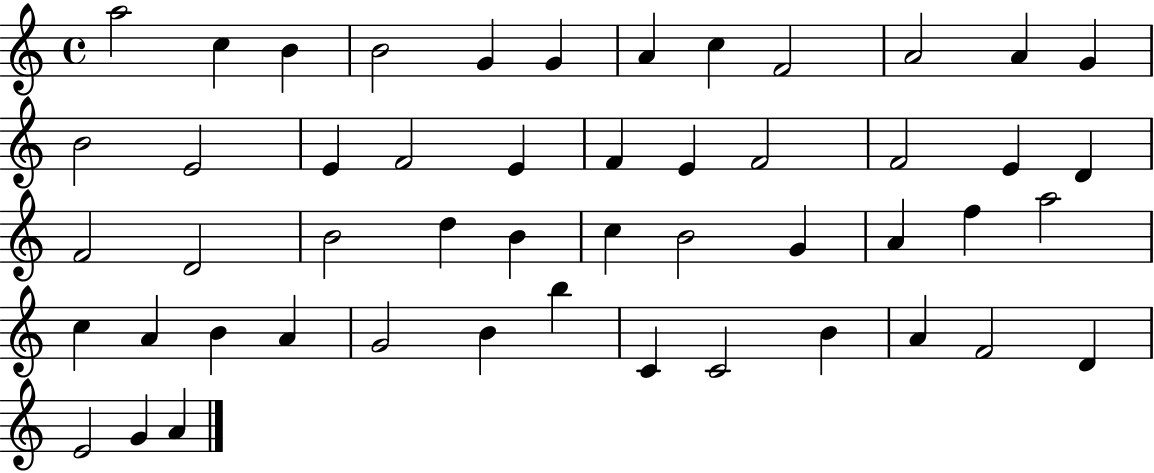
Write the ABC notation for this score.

X:1
T:
M:C
L:1/8
K:C
a4 c2 B2 | B4 G2 G2 | A2 c2 F4 | A4 A2 G2 |
B4 E4 | E2 F4 E2 | F2 E2 F4 | F4 E2 D2 |
F4 D4 | B4 d2 B2 | c2 B4 G2 | A2 f2 a4 |
c2 A2 B2 A2 | G4 B2 b2 | C2 C4 B2 | A2 F4 D2 |
E4 G2 A2 |]